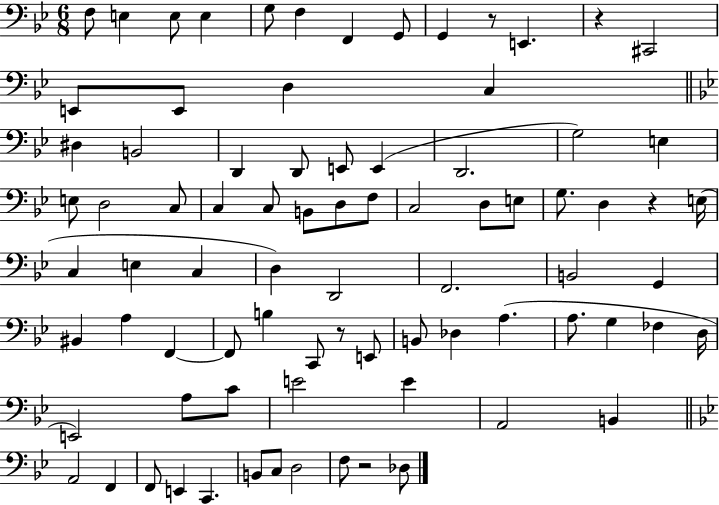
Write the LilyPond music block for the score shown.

{
  \clef bass
  \numericTimeSignature
  \time 6/8
  \key bes \major
  f8 e4 e8 e4 | g8 f4 f,4 g,8 | g,4 r8 e,4. | r4 cis,2 | \break e,8 e,8 d4 c4 | \bar "||" \break \key g \minor dis4 b,2 | d,4 d,8 e,8 e,4( | d,2. | g2) e4 | \break e8 d2 c8 | c4 c8 b,8 d8 f8 | c2 d8 e8 | g8. d4 r4 e16( | \break c4 e4 c4 | d4) d,2 | f,2. | b,2 g,4 | \break bis,4 a4 f,4~ | f,8 b4 c,8 r8 e,8 | b,8 des4 a4.( | a8. g4 fes4 d16 | \break e,2) a8 c'8 | e'2 e'4 | a,2 b,4 | \bar "||" \break \key bes \major a,2 f,4 | f,8 e,4 c,4. | b,8 c8 d2 | f8 r2 des8 | \break \bar "|."
}